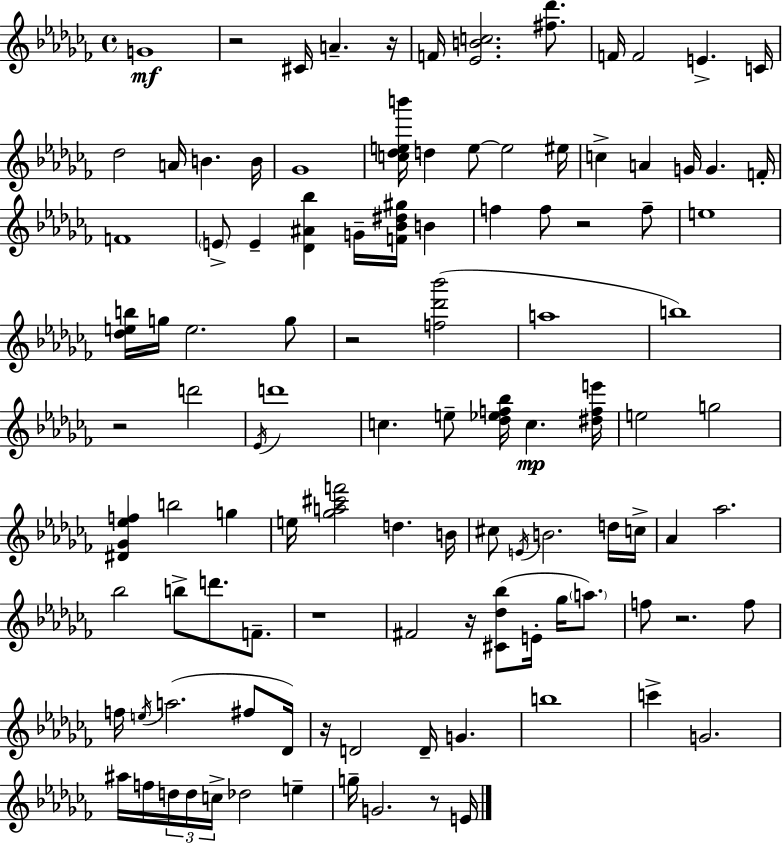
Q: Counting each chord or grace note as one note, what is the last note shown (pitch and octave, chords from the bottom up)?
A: E4